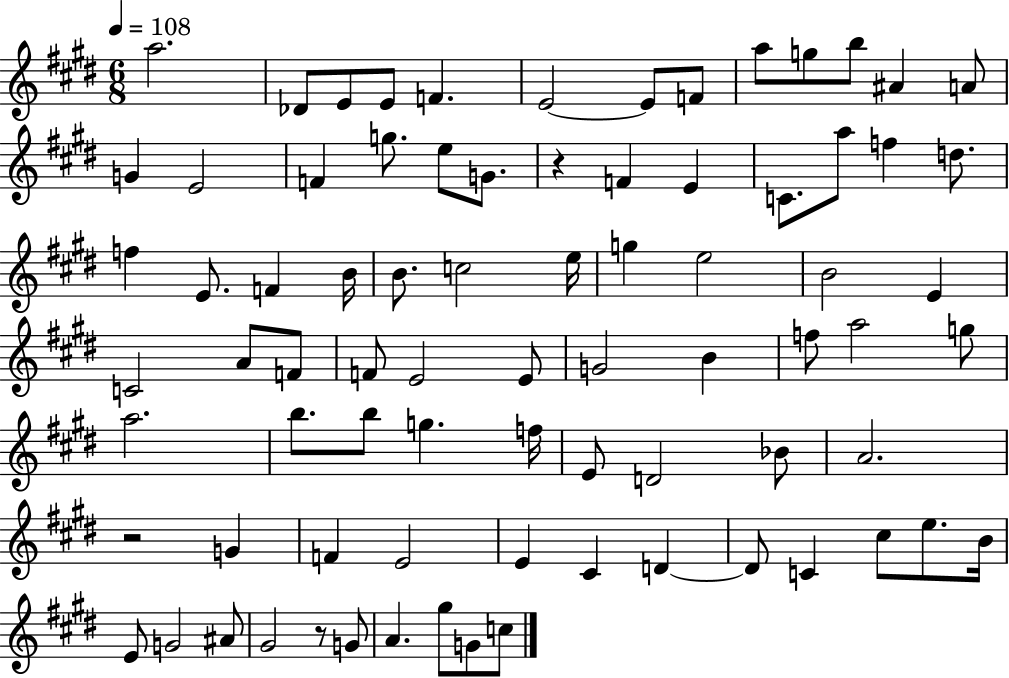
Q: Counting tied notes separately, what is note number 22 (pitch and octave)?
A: C4